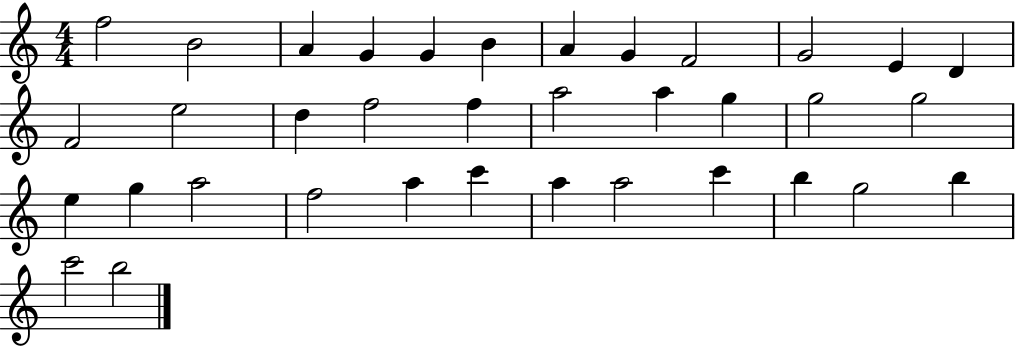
X:1
T:
M:4/4
L:1/8
K:C
f4 B4 | A2 G2 G2 B2 | A2 G2 F4 | G4 E2 D2 |
F4 e4 | d2 f4 f2 | a4 a2 g2 | g4 g4 |
e2 g2 a4 | f4 a2 c'2 | a2 a4 c'2 | b2 g4 b2 |
c'4 b4 |]